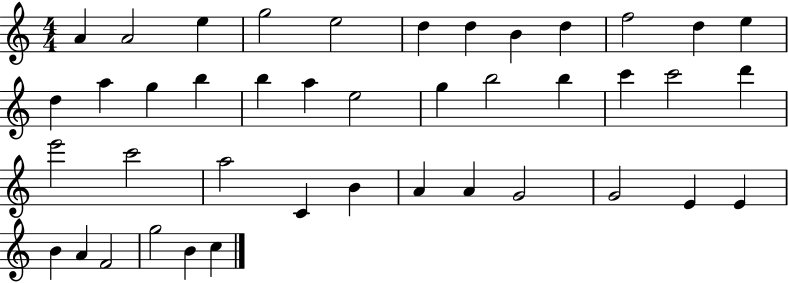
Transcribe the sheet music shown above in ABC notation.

X:1
T:
M:4/4
L:1/8
K:C
A2 A4 e2 | g4 e4 | d2 d2 B2 d2 | f4 d2 e2 |
d2 a2 g2 b2 | b2 a2 e4 | g2 b4 b2 | c'2 c'4 d'2 |
e'4 c'4 | a4 C2 B2 | A2 A2 G4 | G4 E2 E2 |
B2 A2 F4 | g4 B2 c2 |]